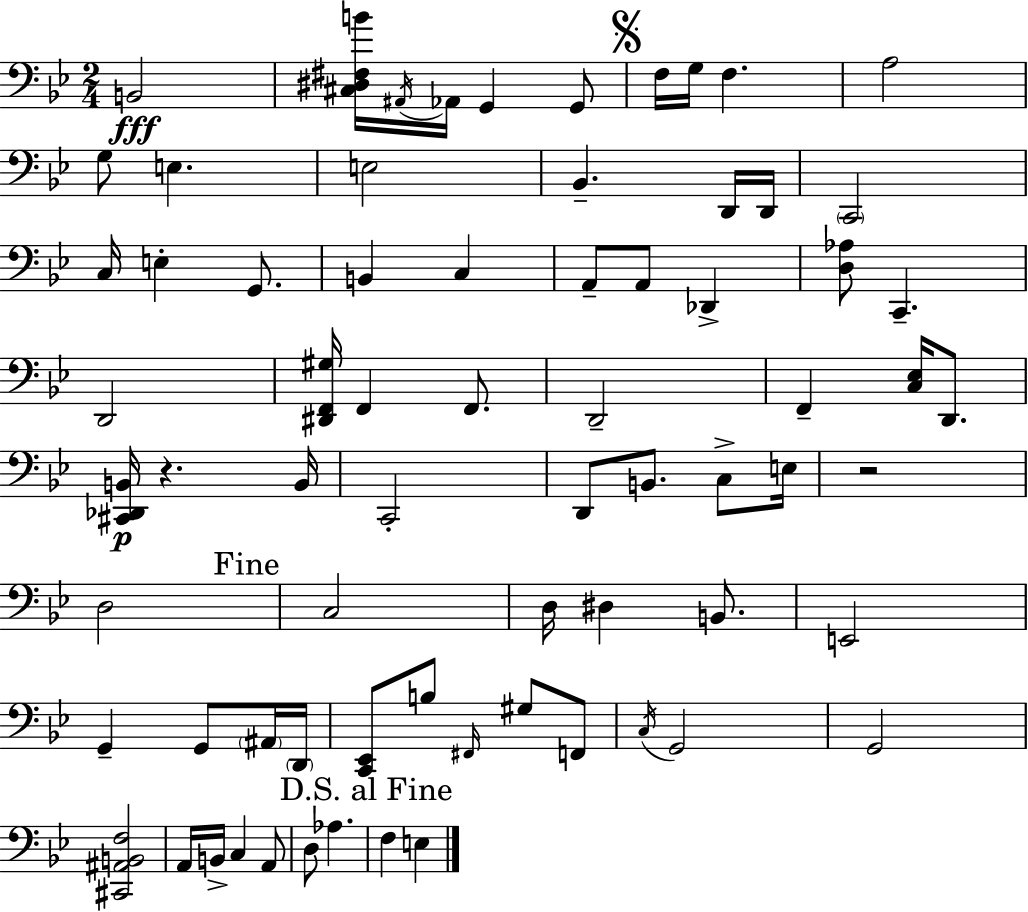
B2/h [C#3,D#3,F#3,B4]/s {A#2/s} Ab2/s G2/q G2/e F3/s G3/s F3/q. A3/h G3/e E3/q. E3/h Bb2/q. D2/s D2/s C2/h C3/s E3/q G2/e. B2/q C3/q A2/e A2/e Db2/q [D3,Ab3]/e C2/q. D2/h [D#2,F2,G#3]/s F2/q F2/e. D2/h F2/q [C3,Eb3]/s D2/e. [C#2,Db2,B2]/s R/q. B2/s C2/h D2/e B2/e. C3/e E3/s R/h D3/h C3/h D3/s D#3/q B2/e. E2/h G2/q G2/e A#2/s D2/s [C2,Eb2]/e B3/e {F#2/s} G#3/e F2/e {C3/s} G2/h G2/h [C#2,A#2,B2,F3]/h A2/s B2/s C3/q A2/e D3/e Ab3/q. F3/q E3/q